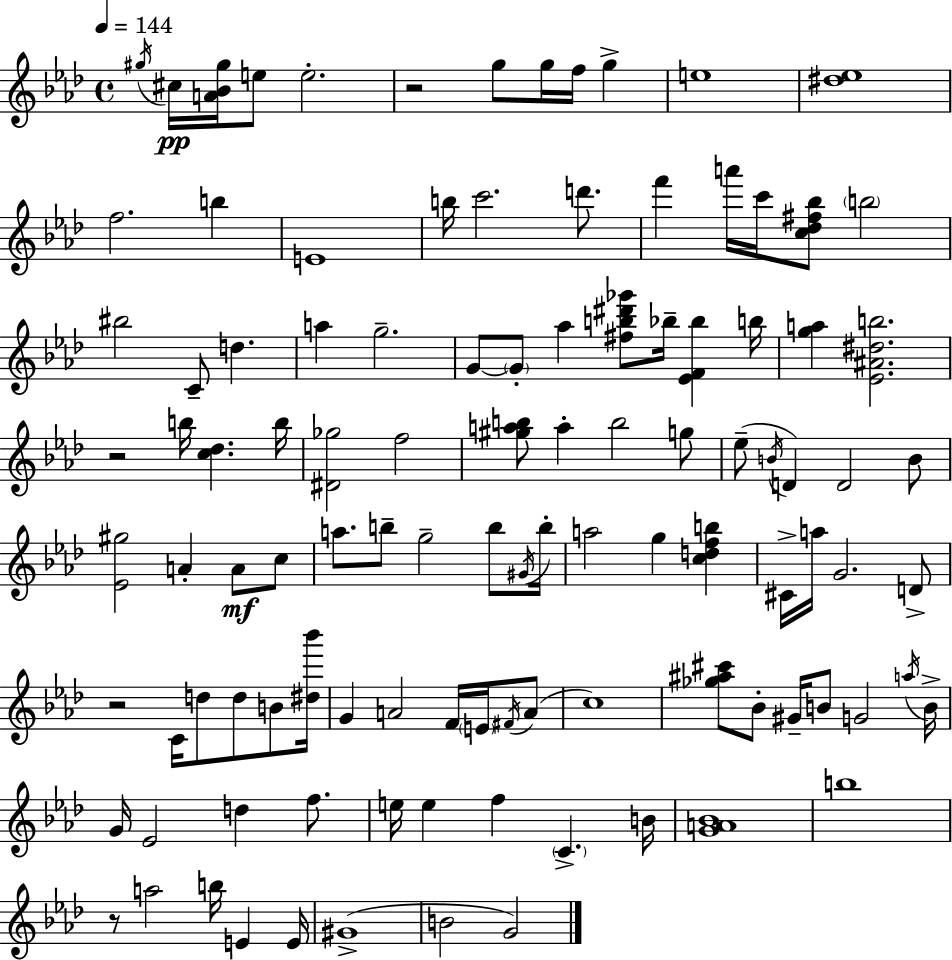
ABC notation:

X:1
T:
M:C
L:1/8
Q:1/4=144
K:Fm
{/^g/2} !pp!^c/2 [=AB^g]/2 =e .=e6 | z4 g g/2 f/2 !accent!g2 | =e8 | [^de]8 |
f6 =b2 | =E8 | =b/2 c'6 =d'3/2 | f'2 =a'/2 c'/2 [cd^fb] =b4 |
^b4 !tenuto!C =d3 | =a2 !tenuto!g6 | G- .G a2 [^f=b^d'_g'] !tenuto!_b/2 [E=F_b]2 =b/2 | [g=a]2 [E^A^d=b]6 |
z4 =b/2 [cd]3 =b/2 | [^D_g]4 f4 | [^g=a=b] .=a2 =b4 =g | (!tenuto!e {/=B/2} =D2) =D4 =B |
[E^g]4 .=A2 !mf!=A c | =a3/2 !tenuto!=b !tenuto!g4 =b {/^G/2} .=b/2 | =a4 g2 [c=df=b]2 | !accent!^C/2 =a/2 G6 !accent!=D |
z4 C/2 =d =d =B [^d_b']/2 | G2 =A4 F/2 =E/2 {/^F/2} (=A | c8) | [_g^a^c'] .B !tenuto!^G/2 =B =G4 {/=a/2} !accent!=B/2 |
G/2 E4 =d2 f3/2 | =e/2 =e2 f2 !accent!C3 =B/2 | [G=AB]8 | =b8 |
z =a4 =b/2 =E2 =E/2 | (!accent!^G8 | =B4 G4) |]